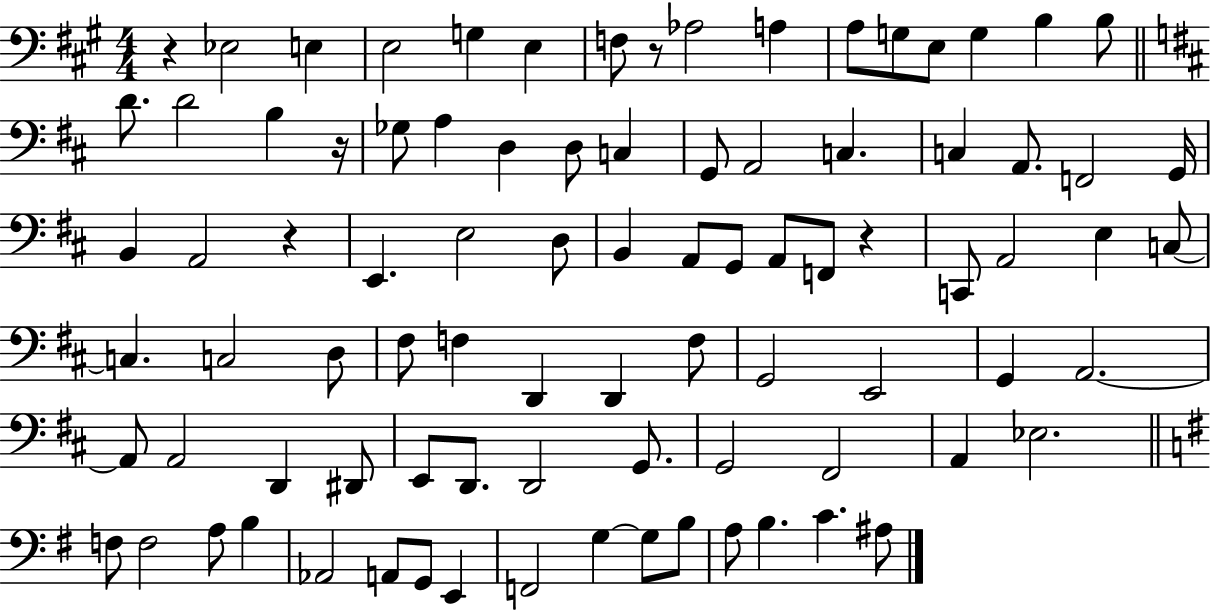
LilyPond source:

{
  \clef bass
  \numericTimeSignature
  \time 4/4
  \key a \major
  r4 ees2 e4 | e2 g4 e4 | f8 r8 aes2 a4 | a8 g8 e8 g4 b4 b8 | \break \bar "||" \break \key d \major d'8. d'2 b4 r16 | ges8 a4 d4 d8 c4 | g,8 a,2 c4. | c4 a,8. f,2 g,16 | \break b,4 a,2 r4 | e,4. e2 d8 | b,4 a,8 g,8 a,8 f,8 r4 | c,8 a,2 e4 c8~ | \break c4. c2 d8 | fis8 f4 d,4 d,4 f8 | g,2 e,2 | g,4 a,2.~ | \break a,8 a,2 d,4 dis,8 | e,8 d,8. d,2 g,8. | g,2 fis,2 | a,4 ees2. | \break \bar "||" \break \key g \major f8 f2 a8 b4 | aes,2 a,8 g,8 e,4 | f,2 g4~ g8 b8 | a8 b4. c'4. ais8 | \break \bar "|."
}